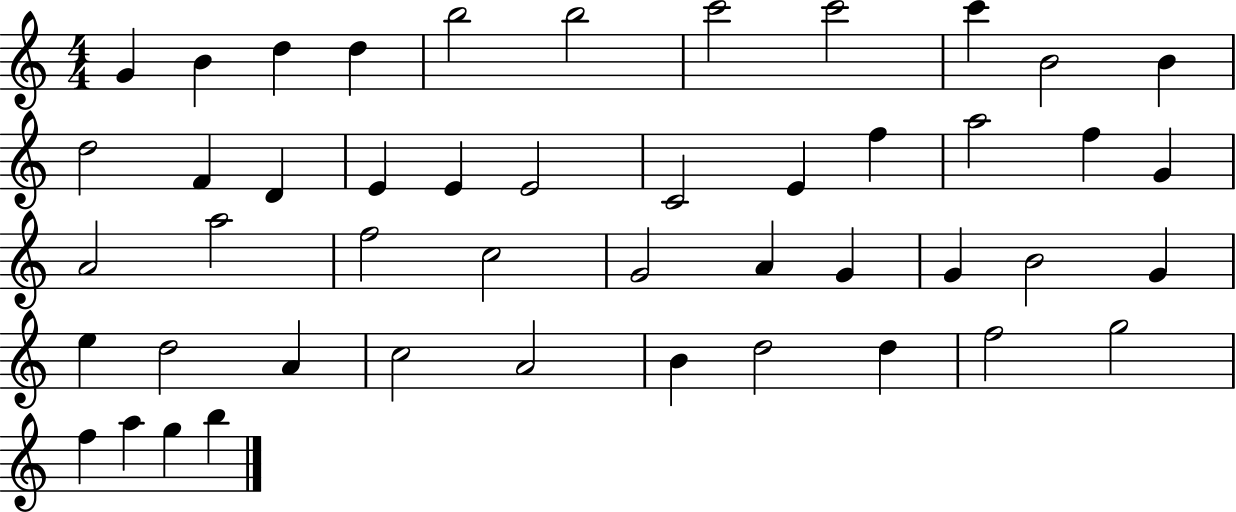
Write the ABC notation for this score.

X:1
T:
M:4/4
L:1/8
K:C
G2 B2 d2 d2 | b4 b4 | c'4 c'4 | c'2 B4 B2 |
d4 F2 D2 | E2 E2 E4 | C4 E2 f2 | a4 f2 G2 |
A4 a4 | f4 c4 | G4 A2 G2 | G2 B4 G2 |
e2 d4 A2 | c4 A4 | B2 d4 d2 | f4 g4 |
f2 a2 g2 b2 |]